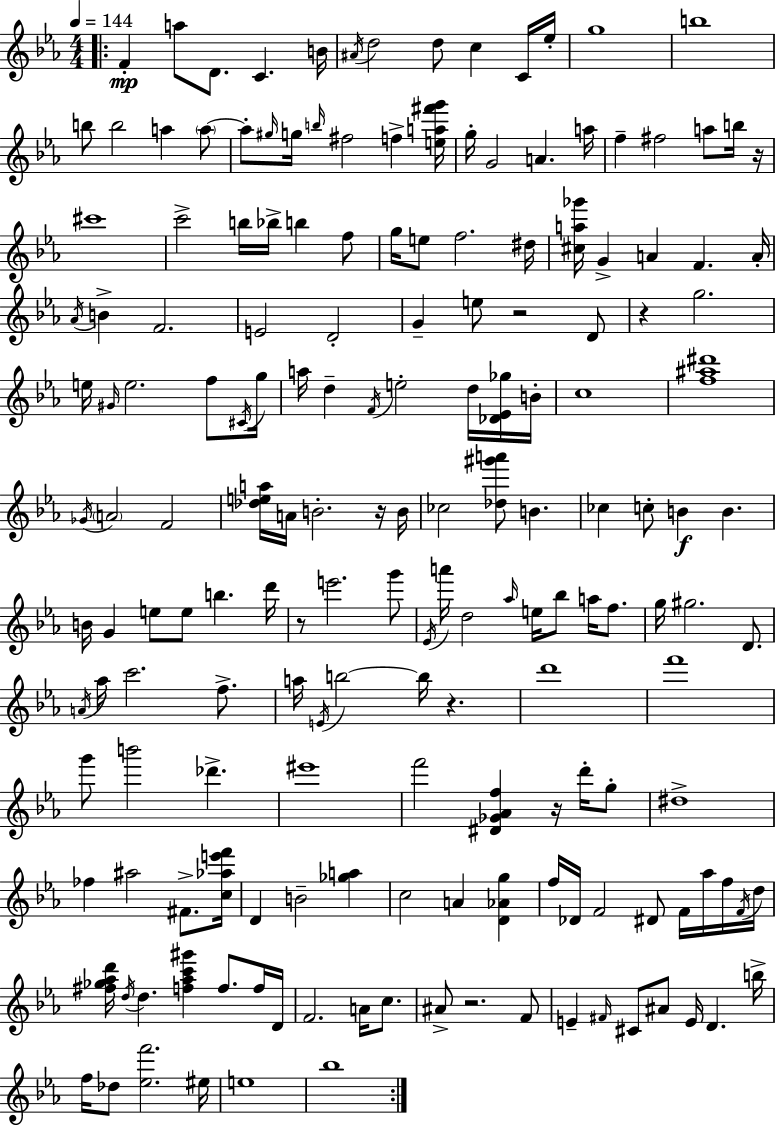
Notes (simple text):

F4/q A5/e D4/e. C4/q. B4/s {A#4/s} D5/h D5/e C5/q C4/s Eb5/s G5/w B5/w B5/e B5/h A5/q A5/e A5/e {G#5/s} G5/s {B5/s} F#5/h F5/q [E5,A5,F#6,G6]/s G5/s G4/h A4/q. A5/s F5/q F#5/h A5/e B5/s R/s C#6/w C6/h B5/s Bb5/s B5/q F5/e G5/s E5/e F5/h. D#5/s [C#5,A5,Gb6]/s G4/q A4/q F4/q. A4/s {Ab4/s} B4/q F4/h. E4/h D4/h G4/q E5/e R/h D4/e R/q G5/h. E5/s {G#4/s} E5/h. F5/e {C#4/s} G5/s A5/s D5/q {F4/s} E5/h D5/s [Db4,Eb4,Gb5]/s B4/s C5/w [F5,A#5,D#6]/w {Gb4/s} A4/h F4/h [Db5,E5,A5]/s A4/s B4/h. R/s B4/s Cb5/h [Db5,G#6,A6]/e B4/q. Cb5/q C5/e B4/q B4/q. B4/s G4/q E5/e E5/e B5/q. D6/s R/e E6/h. G6/e {Eb4/s} A6/s D5/h {Ab5/s} E5/s Bb5/e A5/s F5/e. G5/s G#5/h. D4/e. {A4/s} Ab5/s C6/h. F5/e. A5/s {E4/s} B5/h B5/s R/q. D6/w F6/w G6/e B6/h Db6/q. E#6/w F6/h [D#4,Gb4,Ab4,F5]/q R/s D6/s G5/e D#5/w Fb5/q A#5/h F#4/e. [C5,Ab5,E6,F6]/s D4/q B4/h [Gb5,A5]/q C5/h A4/q [D4,Ab4,G5]/q F5/s Db4/s F4/h D#4/e F4/s Ab5/s F5/s {F4/s} D5/s [F#5,Gb5,Ab5,D6]/s {D5/s} D5/q. [F5,Ab5,C6,G#6]/q F5/e. F5/s D4/s F4/h. A4/s C5/e. A#4/e R/h. F4/e E4/q {F#4/s} C#4/e A#4/e E4/s D4/q. B5/s F5/s Db5/e [Eb5,F6]/h. E#5/s E5/w Bb5/w